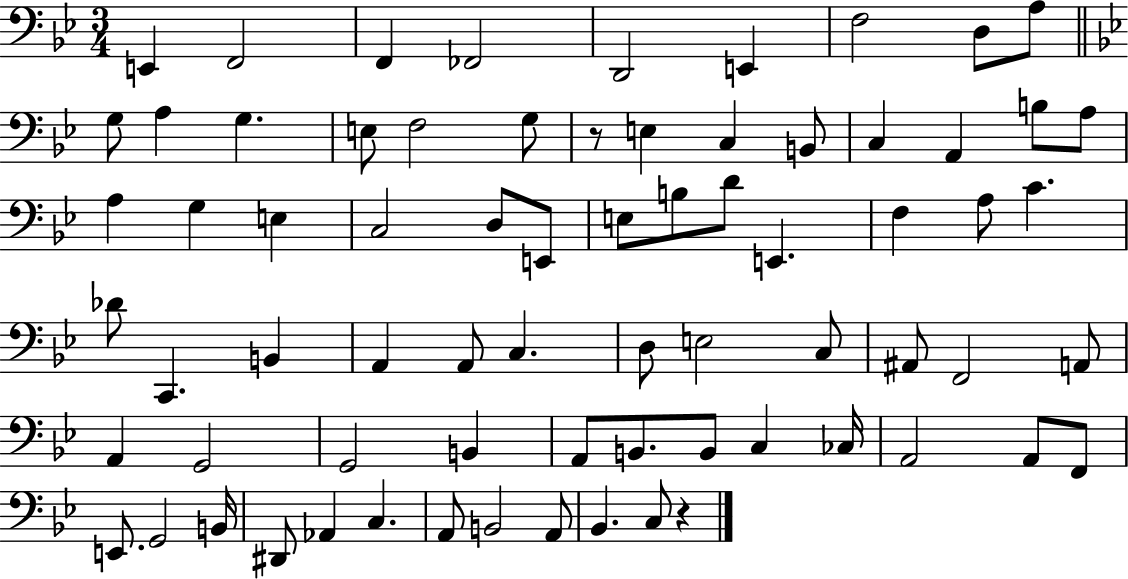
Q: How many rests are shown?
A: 2